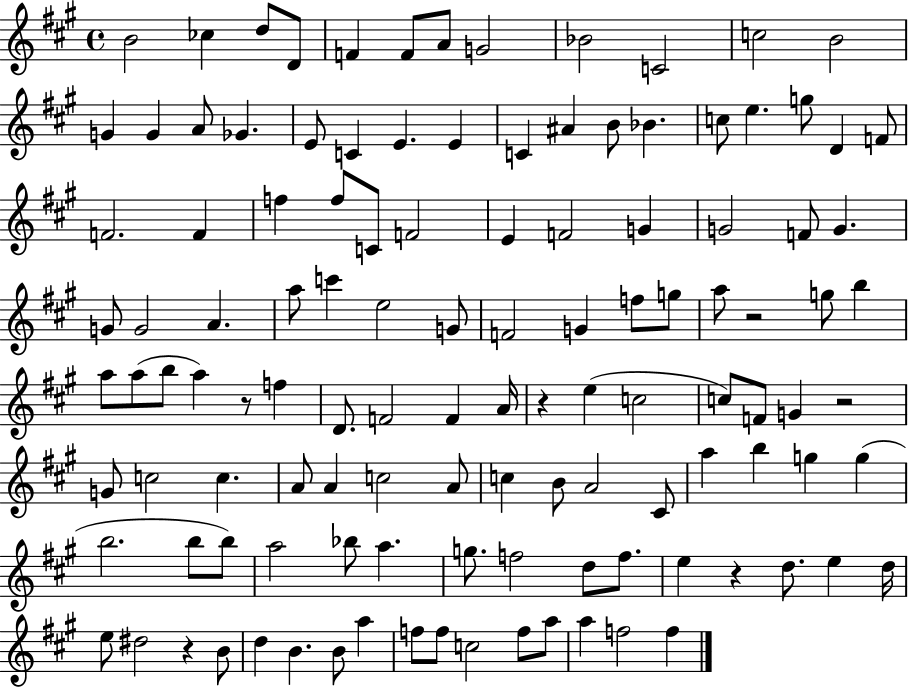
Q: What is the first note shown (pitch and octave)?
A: B4